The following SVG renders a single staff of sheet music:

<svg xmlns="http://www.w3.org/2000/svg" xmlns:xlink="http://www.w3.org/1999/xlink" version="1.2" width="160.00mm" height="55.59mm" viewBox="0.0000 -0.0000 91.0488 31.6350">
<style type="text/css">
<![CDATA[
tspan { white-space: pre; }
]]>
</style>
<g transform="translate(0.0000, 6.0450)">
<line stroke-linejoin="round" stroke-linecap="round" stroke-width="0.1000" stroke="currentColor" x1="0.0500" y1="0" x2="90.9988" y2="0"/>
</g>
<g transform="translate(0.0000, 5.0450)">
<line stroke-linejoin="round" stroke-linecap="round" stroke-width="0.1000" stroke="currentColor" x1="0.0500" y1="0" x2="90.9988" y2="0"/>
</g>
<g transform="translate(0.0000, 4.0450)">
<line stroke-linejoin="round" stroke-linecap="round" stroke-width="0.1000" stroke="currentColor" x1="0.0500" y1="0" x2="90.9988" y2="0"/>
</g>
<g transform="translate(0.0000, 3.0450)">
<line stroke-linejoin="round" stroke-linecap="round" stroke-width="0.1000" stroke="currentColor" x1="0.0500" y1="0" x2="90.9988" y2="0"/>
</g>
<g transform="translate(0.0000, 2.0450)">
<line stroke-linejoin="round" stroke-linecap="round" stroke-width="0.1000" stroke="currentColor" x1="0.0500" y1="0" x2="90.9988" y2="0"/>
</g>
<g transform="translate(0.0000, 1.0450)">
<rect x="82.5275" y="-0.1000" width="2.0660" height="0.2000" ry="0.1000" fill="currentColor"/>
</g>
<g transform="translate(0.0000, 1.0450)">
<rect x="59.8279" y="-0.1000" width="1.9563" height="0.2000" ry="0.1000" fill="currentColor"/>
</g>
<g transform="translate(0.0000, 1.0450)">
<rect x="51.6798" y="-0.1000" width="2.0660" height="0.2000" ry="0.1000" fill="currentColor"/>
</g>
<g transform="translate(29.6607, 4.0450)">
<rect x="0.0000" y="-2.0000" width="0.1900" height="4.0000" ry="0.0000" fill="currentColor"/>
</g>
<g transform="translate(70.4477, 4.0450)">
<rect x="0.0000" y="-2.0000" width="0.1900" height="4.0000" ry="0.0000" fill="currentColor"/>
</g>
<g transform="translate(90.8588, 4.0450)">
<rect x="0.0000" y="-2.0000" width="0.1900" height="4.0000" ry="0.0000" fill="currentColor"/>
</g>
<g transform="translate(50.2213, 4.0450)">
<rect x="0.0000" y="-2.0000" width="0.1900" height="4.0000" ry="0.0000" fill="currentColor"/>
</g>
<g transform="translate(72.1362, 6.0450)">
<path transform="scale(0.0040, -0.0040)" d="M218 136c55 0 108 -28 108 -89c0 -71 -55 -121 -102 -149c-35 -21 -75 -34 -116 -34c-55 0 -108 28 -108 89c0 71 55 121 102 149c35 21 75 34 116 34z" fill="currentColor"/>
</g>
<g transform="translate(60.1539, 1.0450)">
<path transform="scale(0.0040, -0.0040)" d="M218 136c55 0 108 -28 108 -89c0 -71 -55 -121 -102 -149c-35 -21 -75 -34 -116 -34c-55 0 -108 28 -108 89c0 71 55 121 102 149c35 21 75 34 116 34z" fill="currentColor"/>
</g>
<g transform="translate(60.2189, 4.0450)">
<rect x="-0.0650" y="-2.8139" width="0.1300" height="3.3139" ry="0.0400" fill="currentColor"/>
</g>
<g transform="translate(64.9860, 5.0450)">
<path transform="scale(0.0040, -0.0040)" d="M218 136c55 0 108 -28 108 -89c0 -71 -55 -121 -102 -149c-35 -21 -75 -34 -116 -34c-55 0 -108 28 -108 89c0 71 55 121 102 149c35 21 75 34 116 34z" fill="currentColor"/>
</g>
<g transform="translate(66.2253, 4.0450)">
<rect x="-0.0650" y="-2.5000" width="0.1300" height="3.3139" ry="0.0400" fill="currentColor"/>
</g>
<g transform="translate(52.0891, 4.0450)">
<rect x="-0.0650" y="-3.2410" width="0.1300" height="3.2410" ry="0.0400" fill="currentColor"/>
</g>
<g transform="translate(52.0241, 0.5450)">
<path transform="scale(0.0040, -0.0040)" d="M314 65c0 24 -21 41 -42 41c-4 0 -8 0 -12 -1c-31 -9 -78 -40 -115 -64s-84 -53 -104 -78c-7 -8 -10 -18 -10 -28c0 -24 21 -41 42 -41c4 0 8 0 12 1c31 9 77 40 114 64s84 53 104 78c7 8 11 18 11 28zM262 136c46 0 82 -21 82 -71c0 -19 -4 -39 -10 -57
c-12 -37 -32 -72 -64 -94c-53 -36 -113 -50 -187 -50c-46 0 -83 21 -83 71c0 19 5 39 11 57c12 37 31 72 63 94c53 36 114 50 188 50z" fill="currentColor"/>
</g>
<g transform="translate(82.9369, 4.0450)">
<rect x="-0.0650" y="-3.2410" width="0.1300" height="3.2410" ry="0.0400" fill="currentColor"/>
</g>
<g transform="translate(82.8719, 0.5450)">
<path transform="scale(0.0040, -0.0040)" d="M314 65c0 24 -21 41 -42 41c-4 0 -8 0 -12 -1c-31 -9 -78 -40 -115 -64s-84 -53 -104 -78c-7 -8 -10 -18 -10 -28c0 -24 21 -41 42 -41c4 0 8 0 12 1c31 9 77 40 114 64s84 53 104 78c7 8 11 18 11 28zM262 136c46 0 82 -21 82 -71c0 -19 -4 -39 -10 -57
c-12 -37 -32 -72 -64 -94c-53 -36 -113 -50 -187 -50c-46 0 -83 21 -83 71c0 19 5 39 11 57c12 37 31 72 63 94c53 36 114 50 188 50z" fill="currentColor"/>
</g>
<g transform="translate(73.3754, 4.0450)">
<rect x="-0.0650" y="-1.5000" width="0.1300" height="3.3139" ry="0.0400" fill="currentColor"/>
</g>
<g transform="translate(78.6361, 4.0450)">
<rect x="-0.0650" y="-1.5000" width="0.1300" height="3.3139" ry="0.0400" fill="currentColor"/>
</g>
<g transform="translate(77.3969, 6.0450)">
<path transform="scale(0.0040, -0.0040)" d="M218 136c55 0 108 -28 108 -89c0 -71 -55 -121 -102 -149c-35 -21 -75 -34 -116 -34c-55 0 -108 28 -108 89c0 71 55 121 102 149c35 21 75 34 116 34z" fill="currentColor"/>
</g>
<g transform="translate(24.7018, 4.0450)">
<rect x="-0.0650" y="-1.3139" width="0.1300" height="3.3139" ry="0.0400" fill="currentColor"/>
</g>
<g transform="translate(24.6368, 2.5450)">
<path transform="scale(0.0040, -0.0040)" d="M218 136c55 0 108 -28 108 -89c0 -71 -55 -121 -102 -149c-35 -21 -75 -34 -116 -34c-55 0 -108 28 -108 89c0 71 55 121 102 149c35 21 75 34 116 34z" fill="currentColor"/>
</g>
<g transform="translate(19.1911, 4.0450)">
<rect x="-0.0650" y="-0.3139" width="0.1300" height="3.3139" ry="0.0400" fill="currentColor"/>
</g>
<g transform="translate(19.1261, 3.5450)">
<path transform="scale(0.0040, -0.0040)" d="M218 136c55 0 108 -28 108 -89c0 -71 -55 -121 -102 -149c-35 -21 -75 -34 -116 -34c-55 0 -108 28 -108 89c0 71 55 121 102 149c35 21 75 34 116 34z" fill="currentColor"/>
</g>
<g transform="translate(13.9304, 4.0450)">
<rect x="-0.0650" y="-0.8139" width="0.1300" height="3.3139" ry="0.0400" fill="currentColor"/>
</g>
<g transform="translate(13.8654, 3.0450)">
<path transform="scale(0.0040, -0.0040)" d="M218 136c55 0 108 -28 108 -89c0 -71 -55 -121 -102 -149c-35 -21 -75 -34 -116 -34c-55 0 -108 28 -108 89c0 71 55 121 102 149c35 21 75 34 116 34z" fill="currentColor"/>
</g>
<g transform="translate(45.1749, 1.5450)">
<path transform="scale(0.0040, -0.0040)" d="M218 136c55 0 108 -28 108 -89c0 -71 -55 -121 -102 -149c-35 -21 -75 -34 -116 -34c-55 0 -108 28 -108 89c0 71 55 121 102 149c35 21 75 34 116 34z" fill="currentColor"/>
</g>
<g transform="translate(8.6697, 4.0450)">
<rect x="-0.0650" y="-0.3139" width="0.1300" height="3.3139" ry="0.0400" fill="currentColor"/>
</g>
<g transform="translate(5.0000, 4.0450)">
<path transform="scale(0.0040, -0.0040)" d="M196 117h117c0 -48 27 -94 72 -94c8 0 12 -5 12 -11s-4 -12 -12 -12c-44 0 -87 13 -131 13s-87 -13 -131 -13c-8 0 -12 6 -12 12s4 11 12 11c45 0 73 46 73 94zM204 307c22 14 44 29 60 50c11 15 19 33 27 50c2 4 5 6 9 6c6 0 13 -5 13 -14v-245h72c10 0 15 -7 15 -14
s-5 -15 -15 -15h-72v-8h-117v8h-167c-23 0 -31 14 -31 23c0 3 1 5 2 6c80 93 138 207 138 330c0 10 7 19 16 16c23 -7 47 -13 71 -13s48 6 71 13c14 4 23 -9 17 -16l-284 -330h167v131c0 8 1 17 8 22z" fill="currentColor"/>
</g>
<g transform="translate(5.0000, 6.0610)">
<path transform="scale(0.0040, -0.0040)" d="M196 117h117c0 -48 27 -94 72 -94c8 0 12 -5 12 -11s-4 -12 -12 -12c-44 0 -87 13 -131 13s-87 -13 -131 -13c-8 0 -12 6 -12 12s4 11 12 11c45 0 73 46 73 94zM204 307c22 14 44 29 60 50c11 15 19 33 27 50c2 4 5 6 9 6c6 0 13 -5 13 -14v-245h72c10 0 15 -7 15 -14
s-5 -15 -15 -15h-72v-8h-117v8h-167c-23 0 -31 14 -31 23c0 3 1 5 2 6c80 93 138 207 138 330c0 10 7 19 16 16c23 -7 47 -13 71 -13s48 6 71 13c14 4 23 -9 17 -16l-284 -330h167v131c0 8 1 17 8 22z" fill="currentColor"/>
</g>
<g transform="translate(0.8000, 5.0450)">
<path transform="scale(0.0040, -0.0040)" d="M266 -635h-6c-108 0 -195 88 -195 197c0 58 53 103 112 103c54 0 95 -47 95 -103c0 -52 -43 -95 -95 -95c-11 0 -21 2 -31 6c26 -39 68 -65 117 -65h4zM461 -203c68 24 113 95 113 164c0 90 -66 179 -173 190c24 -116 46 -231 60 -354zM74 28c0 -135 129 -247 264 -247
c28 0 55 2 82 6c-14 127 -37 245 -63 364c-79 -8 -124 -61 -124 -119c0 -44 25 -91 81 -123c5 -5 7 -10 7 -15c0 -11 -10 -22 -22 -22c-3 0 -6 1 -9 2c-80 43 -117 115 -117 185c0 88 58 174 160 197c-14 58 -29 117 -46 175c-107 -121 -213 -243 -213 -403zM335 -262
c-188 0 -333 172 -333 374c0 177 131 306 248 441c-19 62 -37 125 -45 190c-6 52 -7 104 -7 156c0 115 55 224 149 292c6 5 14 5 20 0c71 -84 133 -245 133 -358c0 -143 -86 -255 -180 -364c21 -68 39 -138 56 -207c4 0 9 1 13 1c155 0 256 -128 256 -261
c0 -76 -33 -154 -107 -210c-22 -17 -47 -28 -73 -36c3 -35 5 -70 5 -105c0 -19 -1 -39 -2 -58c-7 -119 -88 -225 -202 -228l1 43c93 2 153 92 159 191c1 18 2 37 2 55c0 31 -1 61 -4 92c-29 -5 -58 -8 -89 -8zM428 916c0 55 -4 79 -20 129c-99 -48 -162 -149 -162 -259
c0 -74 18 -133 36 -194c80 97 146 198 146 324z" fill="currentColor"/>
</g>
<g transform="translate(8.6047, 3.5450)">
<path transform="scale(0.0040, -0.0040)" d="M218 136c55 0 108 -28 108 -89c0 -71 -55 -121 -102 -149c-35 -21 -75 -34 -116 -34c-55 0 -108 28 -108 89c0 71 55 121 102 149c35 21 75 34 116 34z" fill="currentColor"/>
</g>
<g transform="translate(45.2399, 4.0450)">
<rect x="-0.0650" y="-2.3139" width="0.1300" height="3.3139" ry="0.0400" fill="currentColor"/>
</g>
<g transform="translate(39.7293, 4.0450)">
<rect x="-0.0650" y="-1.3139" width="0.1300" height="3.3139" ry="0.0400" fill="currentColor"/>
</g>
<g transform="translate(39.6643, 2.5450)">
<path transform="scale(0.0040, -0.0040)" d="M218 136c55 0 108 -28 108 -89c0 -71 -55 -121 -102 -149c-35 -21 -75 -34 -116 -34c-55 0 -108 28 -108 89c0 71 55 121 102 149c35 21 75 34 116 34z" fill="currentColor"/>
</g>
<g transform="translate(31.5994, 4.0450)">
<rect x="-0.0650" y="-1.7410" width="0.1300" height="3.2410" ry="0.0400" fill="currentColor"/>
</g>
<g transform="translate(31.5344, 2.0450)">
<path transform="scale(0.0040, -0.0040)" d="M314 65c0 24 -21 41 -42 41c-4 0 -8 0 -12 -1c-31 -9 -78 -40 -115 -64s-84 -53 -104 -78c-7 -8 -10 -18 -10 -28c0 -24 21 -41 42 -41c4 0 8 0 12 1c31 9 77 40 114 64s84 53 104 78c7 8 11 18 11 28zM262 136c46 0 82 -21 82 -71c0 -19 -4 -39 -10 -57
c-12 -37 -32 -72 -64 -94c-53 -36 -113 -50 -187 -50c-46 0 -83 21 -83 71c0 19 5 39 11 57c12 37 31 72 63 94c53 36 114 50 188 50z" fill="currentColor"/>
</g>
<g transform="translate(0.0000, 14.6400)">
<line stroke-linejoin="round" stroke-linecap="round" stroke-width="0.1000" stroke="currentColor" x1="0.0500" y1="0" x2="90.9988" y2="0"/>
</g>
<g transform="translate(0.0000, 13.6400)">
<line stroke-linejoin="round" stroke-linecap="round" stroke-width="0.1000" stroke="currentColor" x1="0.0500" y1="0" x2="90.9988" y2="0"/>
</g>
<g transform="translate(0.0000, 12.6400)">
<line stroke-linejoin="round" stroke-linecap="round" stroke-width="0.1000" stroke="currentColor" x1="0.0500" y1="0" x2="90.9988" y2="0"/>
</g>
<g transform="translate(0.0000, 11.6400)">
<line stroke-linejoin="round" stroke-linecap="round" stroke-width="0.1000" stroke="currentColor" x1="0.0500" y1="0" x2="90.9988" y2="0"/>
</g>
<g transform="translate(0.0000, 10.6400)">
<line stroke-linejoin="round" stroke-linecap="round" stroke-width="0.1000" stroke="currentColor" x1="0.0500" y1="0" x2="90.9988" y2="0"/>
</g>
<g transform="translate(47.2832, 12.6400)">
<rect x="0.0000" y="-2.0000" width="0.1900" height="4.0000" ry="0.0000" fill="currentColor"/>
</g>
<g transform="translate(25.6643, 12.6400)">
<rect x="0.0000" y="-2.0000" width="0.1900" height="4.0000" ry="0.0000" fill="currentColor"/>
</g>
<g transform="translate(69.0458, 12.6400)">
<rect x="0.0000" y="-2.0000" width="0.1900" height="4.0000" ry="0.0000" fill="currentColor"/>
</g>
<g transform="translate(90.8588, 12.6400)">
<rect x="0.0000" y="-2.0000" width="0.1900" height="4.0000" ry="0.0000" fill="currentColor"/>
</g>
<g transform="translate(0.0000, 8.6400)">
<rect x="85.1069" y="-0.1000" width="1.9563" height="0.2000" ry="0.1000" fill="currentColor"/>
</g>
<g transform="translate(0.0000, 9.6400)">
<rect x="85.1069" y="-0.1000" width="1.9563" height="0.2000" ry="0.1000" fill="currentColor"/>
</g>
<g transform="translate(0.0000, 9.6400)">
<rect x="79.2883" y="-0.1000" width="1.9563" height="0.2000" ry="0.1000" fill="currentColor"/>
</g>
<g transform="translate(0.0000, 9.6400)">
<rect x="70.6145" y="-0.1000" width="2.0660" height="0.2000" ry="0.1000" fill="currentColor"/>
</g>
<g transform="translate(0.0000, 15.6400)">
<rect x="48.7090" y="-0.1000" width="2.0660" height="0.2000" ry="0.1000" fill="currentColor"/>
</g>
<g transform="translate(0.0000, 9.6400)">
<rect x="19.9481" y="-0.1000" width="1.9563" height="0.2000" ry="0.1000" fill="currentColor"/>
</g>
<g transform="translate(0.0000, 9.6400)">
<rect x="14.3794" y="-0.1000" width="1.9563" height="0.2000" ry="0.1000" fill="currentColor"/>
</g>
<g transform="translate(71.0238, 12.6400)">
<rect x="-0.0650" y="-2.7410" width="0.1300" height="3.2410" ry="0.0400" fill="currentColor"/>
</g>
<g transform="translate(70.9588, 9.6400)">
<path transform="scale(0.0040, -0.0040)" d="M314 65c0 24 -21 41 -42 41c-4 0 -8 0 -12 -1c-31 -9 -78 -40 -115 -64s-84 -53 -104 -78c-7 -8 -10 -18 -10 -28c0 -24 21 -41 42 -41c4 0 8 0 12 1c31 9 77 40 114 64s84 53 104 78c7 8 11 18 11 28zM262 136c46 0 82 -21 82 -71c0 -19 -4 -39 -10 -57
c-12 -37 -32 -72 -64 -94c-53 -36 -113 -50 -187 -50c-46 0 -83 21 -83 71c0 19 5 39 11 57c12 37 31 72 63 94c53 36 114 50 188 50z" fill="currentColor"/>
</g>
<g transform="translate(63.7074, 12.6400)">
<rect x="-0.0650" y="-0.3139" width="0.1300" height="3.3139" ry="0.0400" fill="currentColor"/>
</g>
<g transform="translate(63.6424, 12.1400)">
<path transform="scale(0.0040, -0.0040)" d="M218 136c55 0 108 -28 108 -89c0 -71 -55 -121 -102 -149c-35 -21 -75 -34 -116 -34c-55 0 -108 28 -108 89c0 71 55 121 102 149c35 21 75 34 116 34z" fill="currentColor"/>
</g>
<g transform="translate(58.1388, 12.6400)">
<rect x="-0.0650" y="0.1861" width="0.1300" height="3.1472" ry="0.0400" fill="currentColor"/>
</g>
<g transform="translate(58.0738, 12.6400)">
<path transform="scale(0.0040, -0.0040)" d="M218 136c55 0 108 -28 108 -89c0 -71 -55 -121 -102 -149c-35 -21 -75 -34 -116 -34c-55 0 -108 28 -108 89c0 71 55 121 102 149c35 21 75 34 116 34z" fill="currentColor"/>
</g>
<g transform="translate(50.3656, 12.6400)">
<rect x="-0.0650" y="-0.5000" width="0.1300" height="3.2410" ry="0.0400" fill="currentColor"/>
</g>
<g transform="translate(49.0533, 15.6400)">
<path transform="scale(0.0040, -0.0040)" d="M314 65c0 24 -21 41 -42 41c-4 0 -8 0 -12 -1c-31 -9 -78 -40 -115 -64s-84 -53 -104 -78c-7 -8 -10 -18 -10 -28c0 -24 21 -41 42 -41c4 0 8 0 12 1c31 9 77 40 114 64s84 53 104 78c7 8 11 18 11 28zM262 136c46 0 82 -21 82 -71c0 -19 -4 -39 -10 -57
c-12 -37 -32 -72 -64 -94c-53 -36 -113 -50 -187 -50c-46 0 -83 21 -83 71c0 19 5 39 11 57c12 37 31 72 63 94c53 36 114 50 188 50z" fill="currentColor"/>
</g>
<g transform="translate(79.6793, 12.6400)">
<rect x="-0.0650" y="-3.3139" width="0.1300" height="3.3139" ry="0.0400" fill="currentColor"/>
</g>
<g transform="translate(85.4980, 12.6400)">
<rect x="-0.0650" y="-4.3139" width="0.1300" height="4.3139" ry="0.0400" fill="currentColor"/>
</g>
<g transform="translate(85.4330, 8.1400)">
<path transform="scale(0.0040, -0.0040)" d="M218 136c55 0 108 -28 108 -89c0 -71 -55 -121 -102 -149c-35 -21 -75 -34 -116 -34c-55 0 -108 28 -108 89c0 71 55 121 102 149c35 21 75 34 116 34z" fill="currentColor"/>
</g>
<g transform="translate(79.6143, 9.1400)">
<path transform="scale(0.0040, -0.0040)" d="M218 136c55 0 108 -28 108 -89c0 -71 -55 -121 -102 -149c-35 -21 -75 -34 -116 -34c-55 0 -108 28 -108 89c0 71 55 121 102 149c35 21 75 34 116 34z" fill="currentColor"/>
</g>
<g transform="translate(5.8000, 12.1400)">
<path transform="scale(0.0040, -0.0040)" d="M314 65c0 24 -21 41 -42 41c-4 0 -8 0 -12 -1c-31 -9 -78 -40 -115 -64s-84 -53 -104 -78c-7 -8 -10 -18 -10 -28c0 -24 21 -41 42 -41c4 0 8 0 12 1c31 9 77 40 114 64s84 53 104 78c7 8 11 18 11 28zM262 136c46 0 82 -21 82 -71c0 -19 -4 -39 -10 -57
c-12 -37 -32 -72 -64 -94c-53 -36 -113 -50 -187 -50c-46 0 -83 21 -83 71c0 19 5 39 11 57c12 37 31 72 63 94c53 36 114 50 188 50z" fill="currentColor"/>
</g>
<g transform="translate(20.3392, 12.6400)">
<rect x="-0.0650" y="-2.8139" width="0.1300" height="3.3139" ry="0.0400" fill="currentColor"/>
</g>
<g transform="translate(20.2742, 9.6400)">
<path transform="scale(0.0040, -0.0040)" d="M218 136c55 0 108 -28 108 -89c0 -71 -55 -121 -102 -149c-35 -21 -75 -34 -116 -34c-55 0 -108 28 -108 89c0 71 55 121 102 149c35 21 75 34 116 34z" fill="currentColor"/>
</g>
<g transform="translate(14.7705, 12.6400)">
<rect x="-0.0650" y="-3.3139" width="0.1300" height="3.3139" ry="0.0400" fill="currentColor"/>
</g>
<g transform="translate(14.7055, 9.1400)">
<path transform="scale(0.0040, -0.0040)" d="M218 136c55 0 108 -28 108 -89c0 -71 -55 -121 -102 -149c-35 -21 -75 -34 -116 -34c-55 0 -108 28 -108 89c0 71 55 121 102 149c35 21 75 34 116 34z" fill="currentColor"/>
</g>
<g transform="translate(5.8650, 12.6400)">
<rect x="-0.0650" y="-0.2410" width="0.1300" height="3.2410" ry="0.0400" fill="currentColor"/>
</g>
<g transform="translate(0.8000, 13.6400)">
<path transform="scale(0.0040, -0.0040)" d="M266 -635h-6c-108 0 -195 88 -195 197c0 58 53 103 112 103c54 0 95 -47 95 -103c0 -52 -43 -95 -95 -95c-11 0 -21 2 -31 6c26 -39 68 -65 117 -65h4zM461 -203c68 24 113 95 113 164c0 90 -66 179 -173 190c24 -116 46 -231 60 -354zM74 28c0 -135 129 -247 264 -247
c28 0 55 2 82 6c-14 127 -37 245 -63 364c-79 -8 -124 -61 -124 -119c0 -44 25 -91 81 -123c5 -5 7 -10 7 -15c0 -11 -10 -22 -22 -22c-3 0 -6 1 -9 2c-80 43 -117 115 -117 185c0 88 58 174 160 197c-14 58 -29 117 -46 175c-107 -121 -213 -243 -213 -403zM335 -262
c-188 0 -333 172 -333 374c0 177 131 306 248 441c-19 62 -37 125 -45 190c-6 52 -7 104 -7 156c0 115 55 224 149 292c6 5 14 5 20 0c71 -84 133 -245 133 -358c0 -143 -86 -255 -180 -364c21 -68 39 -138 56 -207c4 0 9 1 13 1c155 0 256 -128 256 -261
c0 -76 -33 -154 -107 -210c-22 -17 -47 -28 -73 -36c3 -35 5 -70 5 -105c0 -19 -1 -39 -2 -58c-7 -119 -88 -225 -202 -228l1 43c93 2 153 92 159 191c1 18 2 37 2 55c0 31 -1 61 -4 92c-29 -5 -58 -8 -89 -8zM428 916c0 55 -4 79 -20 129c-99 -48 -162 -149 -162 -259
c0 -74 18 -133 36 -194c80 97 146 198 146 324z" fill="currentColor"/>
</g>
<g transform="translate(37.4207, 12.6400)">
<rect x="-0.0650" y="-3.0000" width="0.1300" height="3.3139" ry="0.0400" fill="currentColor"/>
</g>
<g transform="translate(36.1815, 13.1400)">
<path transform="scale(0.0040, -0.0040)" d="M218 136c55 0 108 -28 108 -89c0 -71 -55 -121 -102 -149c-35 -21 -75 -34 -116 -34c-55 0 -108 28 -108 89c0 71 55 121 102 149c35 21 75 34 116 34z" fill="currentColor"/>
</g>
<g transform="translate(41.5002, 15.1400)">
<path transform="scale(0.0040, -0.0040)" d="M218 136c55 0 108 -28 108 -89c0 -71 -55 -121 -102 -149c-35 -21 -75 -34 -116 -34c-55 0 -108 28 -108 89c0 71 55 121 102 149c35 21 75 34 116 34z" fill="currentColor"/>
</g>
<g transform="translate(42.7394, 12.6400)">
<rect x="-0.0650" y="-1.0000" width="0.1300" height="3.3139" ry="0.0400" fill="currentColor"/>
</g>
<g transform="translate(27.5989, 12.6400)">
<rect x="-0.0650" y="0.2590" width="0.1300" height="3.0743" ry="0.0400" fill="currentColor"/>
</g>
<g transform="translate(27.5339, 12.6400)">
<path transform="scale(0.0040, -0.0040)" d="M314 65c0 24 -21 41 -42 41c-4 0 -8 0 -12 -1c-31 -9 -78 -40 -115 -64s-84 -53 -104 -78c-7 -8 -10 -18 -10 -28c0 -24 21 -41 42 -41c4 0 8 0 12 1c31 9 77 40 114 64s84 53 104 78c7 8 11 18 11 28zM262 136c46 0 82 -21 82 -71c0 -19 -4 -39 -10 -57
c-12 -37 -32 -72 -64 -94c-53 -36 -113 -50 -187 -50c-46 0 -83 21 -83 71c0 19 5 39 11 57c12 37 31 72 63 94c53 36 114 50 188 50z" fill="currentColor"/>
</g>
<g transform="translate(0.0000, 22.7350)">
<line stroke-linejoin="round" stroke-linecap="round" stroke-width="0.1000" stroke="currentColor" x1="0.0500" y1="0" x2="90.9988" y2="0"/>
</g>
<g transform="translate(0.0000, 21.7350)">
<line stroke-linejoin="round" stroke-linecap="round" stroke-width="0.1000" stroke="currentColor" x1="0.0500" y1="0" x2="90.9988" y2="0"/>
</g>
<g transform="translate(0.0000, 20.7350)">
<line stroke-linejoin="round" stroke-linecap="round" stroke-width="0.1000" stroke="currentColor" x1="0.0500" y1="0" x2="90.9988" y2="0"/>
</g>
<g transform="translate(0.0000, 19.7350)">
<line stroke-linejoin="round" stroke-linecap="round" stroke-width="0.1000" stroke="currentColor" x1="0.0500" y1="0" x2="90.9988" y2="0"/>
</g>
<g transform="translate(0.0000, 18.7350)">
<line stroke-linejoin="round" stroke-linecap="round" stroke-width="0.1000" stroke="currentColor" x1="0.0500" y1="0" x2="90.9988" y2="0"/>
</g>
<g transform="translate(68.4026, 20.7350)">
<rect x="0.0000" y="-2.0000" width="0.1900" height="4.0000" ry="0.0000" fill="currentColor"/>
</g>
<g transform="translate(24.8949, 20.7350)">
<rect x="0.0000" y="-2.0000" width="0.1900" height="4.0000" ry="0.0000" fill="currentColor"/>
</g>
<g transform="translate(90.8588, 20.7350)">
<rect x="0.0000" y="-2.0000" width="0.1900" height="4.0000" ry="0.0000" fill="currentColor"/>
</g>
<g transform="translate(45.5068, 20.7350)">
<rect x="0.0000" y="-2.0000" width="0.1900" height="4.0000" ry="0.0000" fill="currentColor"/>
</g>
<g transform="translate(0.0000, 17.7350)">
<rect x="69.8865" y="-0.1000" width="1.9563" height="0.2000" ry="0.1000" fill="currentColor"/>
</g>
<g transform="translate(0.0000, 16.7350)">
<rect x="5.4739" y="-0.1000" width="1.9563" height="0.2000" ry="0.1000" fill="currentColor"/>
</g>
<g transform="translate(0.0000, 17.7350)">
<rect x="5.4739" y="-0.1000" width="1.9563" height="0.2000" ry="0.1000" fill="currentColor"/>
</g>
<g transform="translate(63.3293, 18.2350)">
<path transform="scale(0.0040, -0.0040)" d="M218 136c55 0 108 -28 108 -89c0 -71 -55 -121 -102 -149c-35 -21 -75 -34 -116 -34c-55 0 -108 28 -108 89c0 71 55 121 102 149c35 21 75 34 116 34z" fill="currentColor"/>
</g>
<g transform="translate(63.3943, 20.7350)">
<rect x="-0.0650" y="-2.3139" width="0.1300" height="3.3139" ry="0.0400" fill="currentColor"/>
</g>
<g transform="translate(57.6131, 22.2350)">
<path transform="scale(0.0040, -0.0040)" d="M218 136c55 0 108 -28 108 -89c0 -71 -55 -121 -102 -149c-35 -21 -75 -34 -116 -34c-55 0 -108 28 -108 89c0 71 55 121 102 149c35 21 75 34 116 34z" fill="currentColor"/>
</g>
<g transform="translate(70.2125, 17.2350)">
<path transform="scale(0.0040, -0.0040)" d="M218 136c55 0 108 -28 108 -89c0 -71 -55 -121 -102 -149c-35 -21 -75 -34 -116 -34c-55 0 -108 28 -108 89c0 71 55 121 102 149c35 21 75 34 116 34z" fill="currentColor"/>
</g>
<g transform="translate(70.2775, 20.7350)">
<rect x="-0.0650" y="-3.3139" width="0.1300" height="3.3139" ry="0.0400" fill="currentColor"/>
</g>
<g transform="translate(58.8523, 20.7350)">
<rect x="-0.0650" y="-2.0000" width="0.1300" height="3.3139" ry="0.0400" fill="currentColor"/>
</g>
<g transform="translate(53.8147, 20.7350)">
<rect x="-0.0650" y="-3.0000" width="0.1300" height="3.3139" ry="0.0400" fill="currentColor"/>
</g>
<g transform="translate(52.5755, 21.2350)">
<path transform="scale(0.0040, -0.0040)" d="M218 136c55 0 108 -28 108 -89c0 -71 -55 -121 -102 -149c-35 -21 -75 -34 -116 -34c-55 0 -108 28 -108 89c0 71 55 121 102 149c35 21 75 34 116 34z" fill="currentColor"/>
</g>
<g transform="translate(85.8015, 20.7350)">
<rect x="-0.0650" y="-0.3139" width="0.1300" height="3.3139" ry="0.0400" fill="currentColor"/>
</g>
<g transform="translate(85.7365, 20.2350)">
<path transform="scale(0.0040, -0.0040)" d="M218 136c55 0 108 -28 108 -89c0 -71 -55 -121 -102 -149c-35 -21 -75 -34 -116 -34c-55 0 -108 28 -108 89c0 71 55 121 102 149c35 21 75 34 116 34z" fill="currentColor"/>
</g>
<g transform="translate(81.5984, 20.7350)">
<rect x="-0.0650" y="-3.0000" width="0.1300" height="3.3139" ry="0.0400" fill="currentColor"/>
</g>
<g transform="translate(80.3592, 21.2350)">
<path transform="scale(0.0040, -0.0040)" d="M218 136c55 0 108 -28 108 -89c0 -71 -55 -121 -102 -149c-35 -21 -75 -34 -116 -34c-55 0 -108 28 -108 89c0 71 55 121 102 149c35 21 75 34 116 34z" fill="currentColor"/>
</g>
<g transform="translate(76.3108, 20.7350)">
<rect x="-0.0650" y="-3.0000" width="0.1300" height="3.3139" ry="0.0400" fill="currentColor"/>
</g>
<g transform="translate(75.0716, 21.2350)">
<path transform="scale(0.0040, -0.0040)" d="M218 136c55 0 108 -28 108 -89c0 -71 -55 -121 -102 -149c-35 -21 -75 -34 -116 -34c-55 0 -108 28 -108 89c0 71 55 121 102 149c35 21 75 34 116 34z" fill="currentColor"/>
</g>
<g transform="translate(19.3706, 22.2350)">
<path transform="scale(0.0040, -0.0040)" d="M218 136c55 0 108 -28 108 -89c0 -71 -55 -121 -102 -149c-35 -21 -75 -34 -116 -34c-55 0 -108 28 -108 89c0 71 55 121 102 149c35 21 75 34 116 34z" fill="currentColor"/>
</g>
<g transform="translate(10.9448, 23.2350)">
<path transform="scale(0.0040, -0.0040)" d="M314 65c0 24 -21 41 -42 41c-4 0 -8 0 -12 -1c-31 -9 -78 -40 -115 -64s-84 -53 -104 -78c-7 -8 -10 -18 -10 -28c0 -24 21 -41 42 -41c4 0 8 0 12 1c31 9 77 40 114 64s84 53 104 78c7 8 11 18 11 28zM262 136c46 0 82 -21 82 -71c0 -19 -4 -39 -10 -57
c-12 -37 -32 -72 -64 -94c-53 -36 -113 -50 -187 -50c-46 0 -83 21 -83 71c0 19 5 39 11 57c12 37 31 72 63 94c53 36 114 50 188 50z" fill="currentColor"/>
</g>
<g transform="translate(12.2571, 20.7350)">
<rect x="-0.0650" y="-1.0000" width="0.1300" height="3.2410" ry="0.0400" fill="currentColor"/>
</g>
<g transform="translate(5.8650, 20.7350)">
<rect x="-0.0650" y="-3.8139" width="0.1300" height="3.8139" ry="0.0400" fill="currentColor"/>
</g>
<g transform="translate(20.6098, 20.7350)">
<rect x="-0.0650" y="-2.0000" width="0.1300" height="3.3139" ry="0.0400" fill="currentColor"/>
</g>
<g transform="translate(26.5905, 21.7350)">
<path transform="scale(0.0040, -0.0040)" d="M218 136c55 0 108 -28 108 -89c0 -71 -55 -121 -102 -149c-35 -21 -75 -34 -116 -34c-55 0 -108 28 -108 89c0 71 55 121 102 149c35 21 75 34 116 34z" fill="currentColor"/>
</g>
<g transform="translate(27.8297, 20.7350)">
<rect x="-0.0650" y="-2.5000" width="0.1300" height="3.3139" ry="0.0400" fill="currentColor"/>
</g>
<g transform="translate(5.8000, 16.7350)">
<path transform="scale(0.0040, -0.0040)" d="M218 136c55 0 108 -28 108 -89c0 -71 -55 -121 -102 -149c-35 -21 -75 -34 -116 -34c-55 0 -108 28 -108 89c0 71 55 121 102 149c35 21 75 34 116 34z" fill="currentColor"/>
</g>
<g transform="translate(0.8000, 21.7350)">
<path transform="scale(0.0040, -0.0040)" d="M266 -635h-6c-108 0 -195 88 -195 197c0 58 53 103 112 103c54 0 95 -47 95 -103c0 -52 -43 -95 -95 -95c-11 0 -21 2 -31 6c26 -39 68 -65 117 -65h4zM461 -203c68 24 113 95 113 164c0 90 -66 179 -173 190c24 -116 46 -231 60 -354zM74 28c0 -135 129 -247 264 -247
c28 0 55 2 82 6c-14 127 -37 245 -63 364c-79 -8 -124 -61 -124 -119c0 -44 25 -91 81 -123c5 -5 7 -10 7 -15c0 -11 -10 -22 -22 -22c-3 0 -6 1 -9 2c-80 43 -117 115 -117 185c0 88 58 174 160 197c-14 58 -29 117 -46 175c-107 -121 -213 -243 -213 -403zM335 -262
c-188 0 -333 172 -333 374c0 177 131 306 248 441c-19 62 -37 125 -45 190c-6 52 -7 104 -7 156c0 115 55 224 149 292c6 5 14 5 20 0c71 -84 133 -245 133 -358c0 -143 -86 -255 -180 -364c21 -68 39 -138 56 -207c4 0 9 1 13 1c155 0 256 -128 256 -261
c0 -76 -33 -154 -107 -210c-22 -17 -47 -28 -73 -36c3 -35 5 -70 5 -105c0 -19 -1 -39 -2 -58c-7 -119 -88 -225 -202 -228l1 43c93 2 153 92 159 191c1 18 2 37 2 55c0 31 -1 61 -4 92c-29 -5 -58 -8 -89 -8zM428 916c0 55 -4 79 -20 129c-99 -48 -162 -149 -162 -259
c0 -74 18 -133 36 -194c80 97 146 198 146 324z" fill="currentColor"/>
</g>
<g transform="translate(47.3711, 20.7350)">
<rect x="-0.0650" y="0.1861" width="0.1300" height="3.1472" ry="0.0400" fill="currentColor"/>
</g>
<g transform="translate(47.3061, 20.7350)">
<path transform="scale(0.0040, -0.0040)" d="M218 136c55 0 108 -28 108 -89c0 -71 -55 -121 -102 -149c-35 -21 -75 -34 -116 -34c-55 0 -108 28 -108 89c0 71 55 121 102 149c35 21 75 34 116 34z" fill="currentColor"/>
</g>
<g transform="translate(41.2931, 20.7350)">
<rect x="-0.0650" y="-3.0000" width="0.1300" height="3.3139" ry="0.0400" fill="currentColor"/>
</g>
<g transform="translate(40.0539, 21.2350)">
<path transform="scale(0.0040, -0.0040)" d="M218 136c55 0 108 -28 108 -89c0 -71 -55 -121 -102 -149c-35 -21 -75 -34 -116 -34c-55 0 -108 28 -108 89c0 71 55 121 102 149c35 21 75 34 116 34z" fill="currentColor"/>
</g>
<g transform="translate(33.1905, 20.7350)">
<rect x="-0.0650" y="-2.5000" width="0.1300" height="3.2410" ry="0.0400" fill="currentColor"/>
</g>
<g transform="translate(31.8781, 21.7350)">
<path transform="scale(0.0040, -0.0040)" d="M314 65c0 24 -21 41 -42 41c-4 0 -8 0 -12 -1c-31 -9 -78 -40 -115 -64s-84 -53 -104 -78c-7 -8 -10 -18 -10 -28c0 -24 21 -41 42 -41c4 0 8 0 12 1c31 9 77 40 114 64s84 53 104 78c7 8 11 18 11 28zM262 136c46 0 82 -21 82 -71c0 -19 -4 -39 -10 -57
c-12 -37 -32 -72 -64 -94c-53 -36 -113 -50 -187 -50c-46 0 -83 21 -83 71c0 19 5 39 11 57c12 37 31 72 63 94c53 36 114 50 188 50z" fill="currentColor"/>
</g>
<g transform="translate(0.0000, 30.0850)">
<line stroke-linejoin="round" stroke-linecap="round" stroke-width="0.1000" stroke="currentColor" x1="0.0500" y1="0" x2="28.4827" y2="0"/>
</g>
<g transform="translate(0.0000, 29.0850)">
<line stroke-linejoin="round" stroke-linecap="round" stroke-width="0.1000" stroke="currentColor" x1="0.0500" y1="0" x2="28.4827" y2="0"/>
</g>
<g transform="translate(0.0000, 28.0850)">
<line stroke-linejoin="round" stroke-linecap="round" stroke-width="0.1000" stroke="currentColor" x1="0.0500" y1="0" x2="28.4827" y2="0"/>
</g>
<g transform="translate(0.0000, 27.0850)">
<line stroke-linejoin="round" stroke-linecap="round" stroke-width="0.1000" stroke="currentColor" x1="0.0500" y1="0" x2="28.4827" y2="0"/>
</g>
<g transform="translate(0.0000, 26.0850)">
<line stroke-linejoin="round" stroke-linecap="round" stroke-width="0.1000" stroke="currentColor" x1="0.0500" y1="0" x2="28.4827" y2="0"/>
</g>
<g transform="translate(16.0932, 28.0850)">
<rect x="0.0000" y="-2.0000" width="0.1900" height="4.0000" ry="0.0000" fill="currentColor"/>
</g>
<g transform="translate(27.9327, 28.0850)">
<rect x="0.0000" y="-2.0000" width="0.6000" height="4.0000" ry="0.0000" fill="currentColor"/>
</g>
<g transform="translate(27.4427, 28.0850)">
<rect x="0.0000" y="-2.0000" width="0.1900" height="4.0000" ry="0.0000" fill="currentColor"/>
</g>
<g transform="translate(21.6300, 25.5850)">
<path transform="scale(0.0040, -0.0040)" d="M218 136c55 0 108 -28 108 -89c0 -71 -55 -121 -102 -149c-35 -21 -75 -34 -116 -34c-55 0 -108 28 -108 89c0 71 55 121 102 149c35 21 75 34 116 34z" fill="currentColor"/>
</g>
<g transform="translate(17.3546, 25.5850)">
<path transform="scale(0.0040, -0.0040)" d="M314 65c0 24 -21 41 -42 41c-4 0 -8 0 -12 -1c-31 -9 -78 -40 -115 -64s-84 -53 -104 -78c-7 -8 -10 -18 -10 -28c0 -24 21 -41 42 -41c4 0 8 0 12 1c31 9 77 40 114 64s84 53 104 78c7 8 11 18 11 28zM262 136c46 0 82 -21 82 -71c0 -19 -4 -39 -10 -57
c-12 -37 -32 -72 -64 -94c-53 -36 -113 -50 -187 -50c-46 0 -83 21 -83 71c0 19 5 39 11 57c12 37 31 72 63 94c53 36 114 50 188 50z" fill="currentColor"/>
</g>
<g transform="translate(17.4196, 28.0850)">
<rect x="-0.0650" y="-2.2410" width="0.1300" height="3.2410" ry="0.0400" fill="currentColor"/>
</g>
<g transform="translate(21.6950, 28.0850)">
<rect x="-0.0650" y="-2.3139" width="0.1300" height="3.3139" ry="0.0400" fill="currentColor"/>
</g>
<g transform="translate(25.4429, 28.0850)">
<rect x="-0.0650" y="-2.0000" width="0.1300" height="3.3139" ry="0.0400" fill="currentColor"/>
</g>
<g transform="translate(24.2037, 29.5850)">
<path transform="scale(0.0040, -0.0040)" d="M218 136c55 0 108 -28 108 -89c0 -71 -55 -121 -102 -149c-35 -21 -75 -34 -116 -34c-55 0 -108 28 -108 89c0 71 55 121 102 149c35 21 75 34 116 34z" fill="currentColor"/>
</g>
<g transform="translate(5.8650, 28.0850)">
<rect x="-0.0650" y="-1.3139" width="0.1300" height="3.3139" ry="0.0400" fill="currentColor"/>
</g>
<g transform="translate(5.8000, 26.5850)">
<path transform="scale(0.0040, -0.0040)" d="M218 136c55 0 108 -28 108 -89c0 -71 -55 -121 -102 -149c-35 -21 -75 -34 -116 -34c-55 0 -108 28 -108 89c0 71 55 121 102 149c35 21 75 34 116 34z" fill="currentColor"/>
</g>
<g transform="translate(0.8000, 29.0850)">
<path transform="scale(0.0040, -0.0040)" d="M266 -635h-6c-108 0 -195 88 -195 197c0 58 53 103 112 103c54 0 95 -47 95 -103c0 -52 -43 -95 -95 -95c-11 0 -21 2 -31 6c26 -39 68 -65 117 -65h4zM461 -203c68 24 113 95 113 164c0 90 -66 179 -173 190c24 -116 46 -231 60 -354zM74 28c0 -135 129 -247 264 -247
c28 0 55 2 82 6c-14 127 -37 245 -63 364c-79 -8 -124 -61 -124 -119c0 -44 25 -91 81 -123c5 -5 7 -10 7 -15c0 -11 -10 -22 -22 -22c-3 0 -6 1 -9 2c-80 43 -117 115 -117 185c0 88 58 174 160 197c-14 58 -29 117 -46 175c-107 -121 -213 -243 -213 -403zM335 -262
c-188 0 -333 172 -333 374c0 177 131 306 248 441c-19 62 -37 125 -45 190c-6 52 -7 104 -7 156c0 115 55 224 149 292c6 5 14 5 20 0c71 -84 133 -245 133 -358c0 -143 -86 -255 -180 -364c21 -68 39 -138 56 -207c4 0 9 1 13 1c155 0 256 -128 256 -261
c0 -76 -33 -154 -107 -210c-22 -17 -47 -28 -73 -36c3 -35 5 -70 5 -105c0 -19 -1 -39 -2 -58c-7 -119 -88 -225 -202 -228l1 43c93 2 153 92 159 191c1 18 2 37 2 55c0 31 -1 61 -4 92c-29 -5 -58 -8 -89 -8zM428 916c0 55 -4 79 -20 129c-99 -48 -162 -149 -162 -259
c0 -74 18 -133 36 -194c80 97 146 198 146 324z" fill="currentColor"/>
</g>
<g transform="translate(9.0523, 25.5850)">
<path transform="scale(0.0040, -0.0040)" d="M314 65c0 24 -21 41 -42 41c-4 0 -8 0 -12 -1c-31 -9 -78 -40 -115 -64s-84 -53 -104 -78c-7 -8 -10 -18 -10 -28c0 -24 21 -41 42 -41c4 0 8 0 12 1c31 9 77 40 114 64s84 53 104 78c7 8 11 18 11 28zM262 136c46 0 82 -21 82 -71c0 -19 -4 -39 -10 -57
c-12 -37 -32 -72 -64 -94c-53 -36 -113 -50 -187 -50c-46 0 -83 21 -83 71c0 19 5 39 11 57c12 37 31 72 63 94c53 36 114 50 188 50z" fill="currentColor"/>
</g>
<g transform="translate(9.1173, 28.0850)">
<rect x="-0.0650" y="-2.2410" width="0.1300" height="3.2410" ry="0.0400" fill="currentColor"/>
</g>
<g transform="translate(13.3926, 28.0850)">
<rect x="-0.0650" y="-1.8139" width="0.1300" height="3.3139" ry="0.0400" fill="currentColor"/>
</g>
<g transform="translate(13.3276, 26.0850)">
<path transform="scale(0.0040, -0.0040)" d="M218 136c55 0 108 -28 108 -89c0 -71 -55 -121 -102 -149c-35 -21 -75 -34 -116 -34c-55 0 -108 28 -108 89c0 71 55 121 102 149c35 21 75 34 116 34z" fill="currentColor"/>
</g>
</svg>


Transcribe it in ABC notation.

X:1
T:
M:4/4
L:1/8
K:C
c2 d2 c2 e2 | f4 e2 g2 | b4 a2 G2 | E2 E2 b4 |
c4 b2 a2 | B4 A2 D2 | C4 B2 c2 | a4 b2 d'2 |
c'2 D4 F2 | G2 G4 A2 | B2 A2 F2 g2 | b2 A2 A2 c2 |
e2 g4 f2 | g4 g2 F2 |]